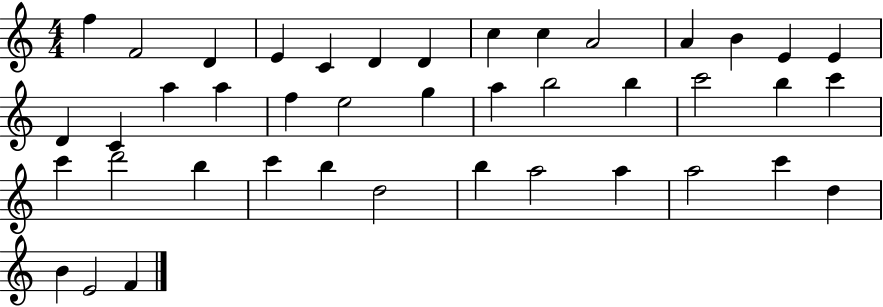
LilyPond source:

{
  \clef treble
  \numericTimeSignature
  \time 4/4
  \key c \major
  f''4 f'2 d'4 | e'4 c'4 d'4 d'4 | c''4 c''4 a'2 | a'4 b'4 e'4 e'4 | \break d'4 c'4 a''4 a''4 | f''4 e''2 g''4 | a''4 b''2 b''4 | c'''2 b''4 c'''4 | \break c'''4 d'''2 b''4 | c'''4 b''4 d''2 | b''4 a''2 a''4 | a''2 c'''4 d''4 | \break b'4 e'2 f'4 | \bar "|."
}